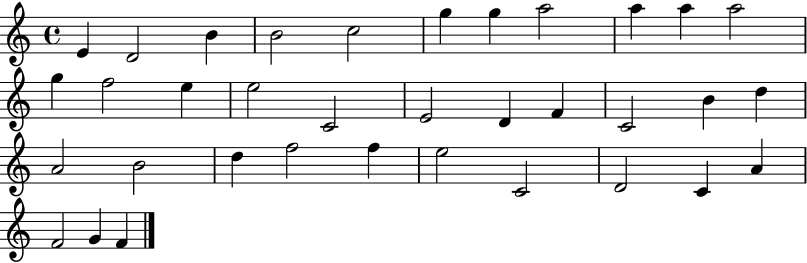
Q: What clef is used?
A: treble